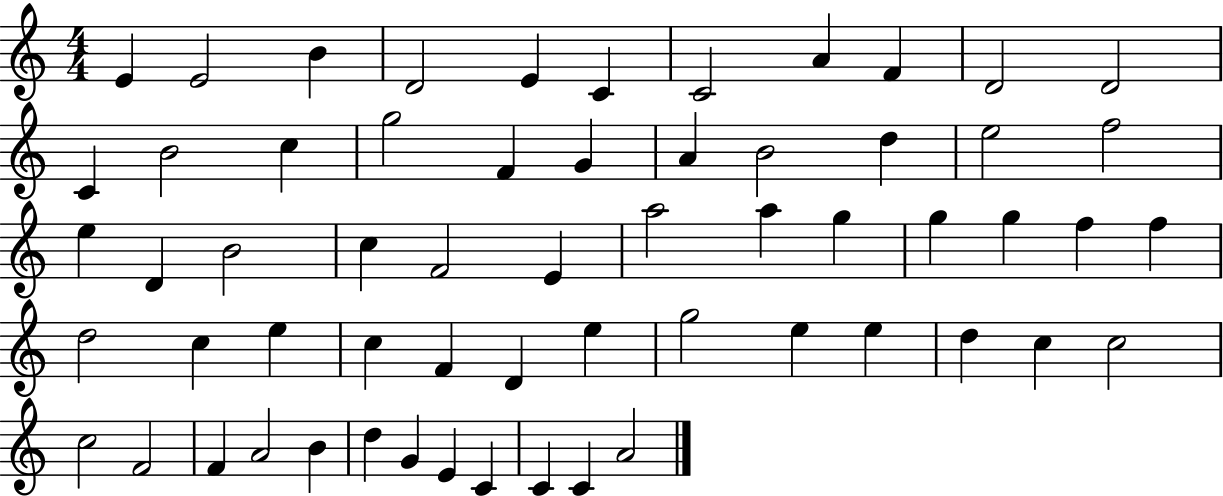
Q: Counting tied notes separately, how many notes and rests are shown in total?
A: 60